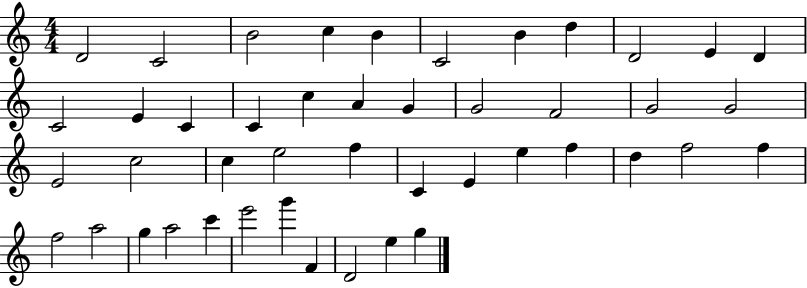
D4/h C4/h B4/h C5/q B4/q C4/h B4/q D5/q D4/h E4/q D4/q C4/h E4/q C4/q C4/q C5/q A4/q G4/q G4/h F4/h G4/h G4/h E4/h C5/h C5/q E5/h F5/q C4/q E4/q E5/q F5/q D5/q F5/h F5/q F5/h A5/h G5/q A5/h C6/q E6/h G6/q F4/q D4/h E5/q G5/q